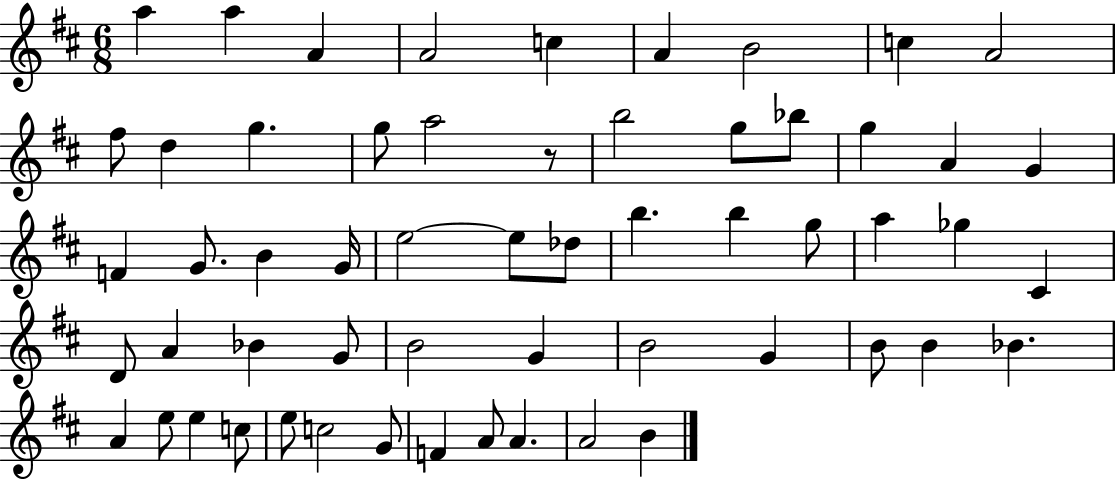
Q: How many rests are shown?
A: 1